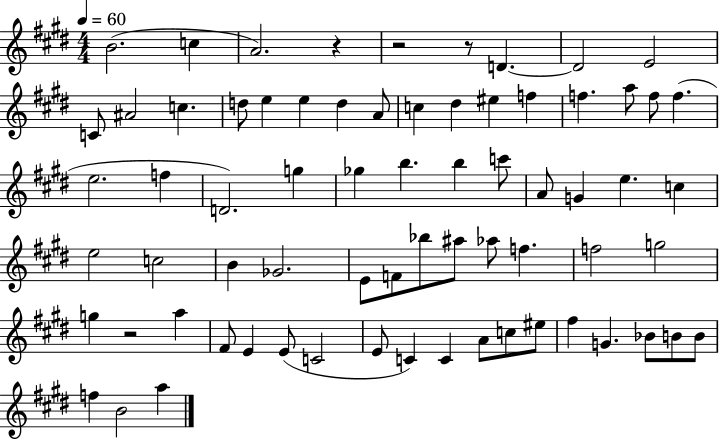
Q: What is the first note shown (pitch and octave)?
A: B4